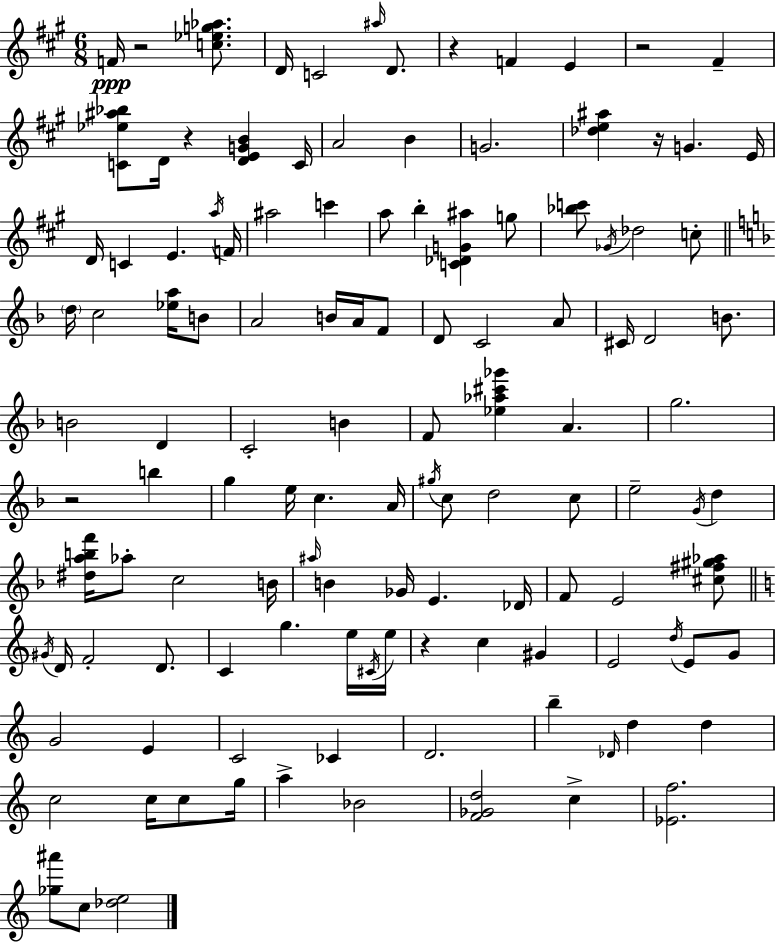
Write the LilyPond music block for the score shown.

{
  \clef treble
  \numericTimeSignature
  \time 6/8
  \key a \major
  f'16\ppp r2 <c'' ees'' g'' aes''>8. | d'16 c'2 \grace { ais''16 } d'8. | r4 f'4 e'4 | r2 fis'4-- | \break <c' ees'' ais'' bes''>8 d'16 r4 <d' e' g' b'>4 c'16 | a'2 b'4 | g'2. | <des'' e'' ais''>4 r16 g'4. e'16 | \break d'16 c'4 e'4. \acciaccatura { a''16 } f'16 | ais''2 c'''4 | a''8 b''4-. <c' des' g' ais''>4 g''8 | <bes'' c'''>8 \acciaccatura { ges'16 } des''2 c''8-. | \break \bar "||" \break \key f \major \parenthesize d''16 c''2 <ees'' a''>16 b'8 | a'2 b'16 a'16 f'8 | d'8 c'2 a'8 | cis'16 d'2 b'8. | \break b'2 d'4 | c'2-. b'4 | f'8 <ees'' aes'' cis''' ges'''>4 a'4. | g''2. | \break r2 b''4 | g''4 e''16 c''4. a'16 | \acciaccatura { gis''16 } c''8 d''2 c''8 | e''2-- \acciaccatura { g'16 } d''4 | \break <dis'' a'' b'' f'''>16 aes''8-. c''2 b'16 | \grace { ais''16 } b'4 ges'16 e'4. des'16 | f'8 e'2 <cis'' fis'' gis'' aes''>8 | \bar "||" \break \key c \major \acciaccatura { gis'16 } d'16 f'2-. d'8. | c'4 g''4. e''16 \acciaccatura { cis'16 } e''16 | r4 c''4 gis'4 | e'2 \acciaccatura { d''16 } e'8 g'8 | \break g'2 e'4 | c'2 ces'4 | d'2. | b''4-- \grace { des'16 } d''4 d''4 | \break c''2 c''16 c''8 g''16 | a''4-> bes'2 | <f' ges' d''>2 c''4-> | <ees' f''>2. | \break <ges'' ais'''>8 c''8 <des'' e''>2 | \bar "|."
}